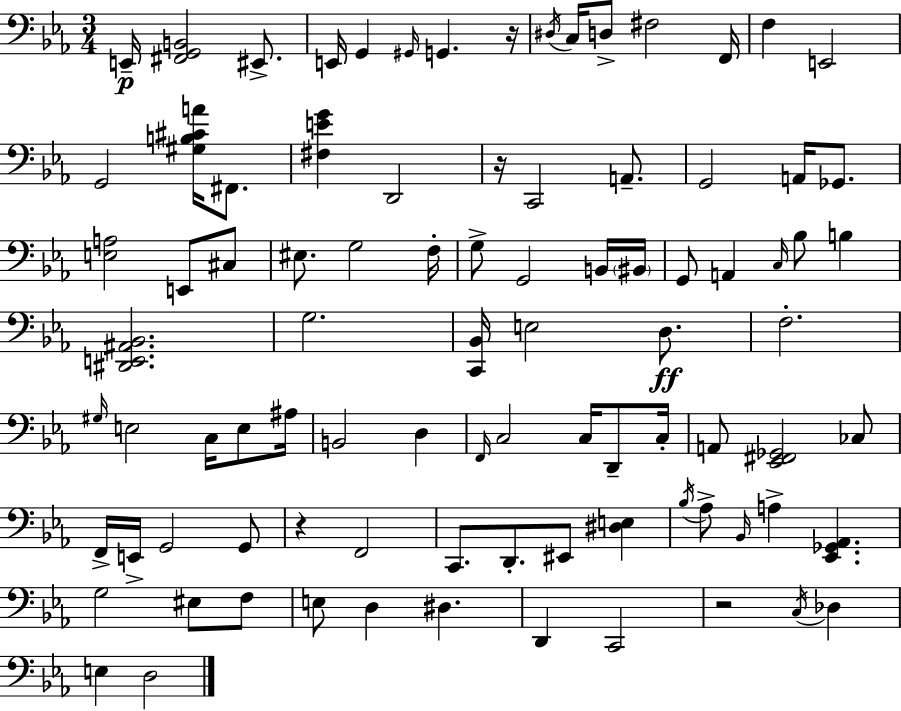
E2/s [F#2,G2,B2]/h E#2/e. E2/s G2/q {G#2/s} G2/q. R/s {D#3/s} C3/s D3/e F#3/h F2/s F3/q E2/h G2/h [G#3,B3,C#4,A4]/s F#2/e. [F#3,E4,G4]/q D2/h R/s C2/h A2/e. G2/h A2/s Gb2/e. [E3,A3]/h E2/e C#3/e E#3/e. G3/h F3/s G3/e G2/h B2/s B#2/s G2/e A2/q {C3/s} Bb3/e B3/q [D#2,E2,A#2,Bb2]/h. G3/h. [C2,Bb2]/s E3/h D3/e. F3/h. {G#3/s} E3/h C3/s E3/e A#3/s B2/h D3/q {F2/s} C3/h C3/s D2/e C3/s A2/e [Eb2,F#2,Gb2]/h Cb3/e F2/s E2/s G2/h G2/e R/q F2/h C2/e. D2/e. E#2/e [D#3,E3]/q {Bb3/s} Ab3/e {Bb2/s} A3/q [Eb2,Gb2,Ab2]/q. G3/h E#3/e F3/e E3/e D3/q D#3/q. D2/q C2/h R/h {C3/s} Db3/q E3/q D3/h